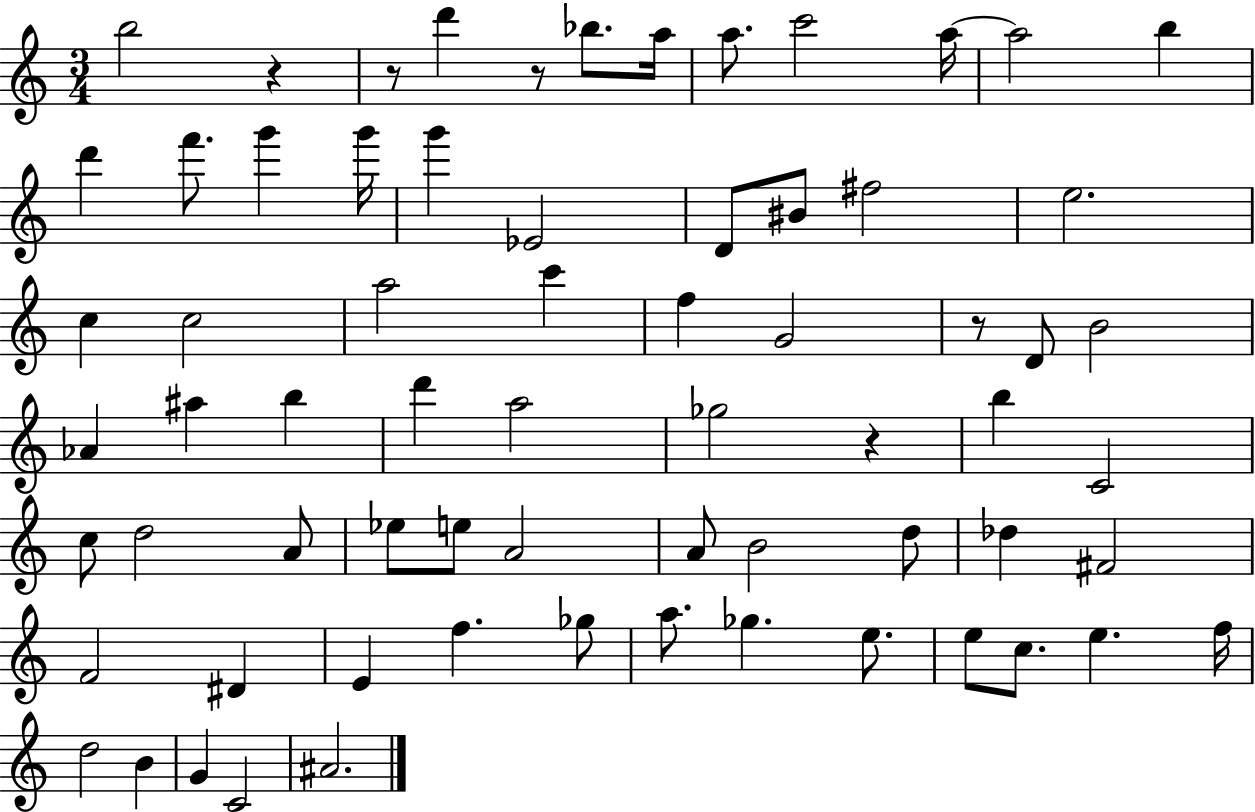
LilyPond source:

{
  \clef treble
  \numericTimeSignature
  \time 3/4
  \key c \major
  b''2 r4 | r8 d'''4 r8 bes''8. a''16 | a''8. c'''2 a''16~ | a''2 b''4 | \break d'''4 f'''8. g'''4 g'''16 | g'''4 ees'2 | d'8 bis'8 fis''2 | e''2. | \break c''4 c''2 | a''2 c'''4 | f''4 g'2 | r8 d'8 b'2 | \break aes'4 ais''4 b''4 | d'''4 a''2 | ges''2 r4 | b''4 c'2 | \break c''8 d''2 a'8 | ees''8 e''8 a'2 | a'8 b'2 d''8 | des''4 fis'2 | \break f'2 dis'4 | e'4 f''4. ges''8 | a''8. ges''4. e''8. | e''8 c''8. e''4. f''16 | \break d''2 b'4 | g'4 c'2 | ais'2. | \bar "|."
}